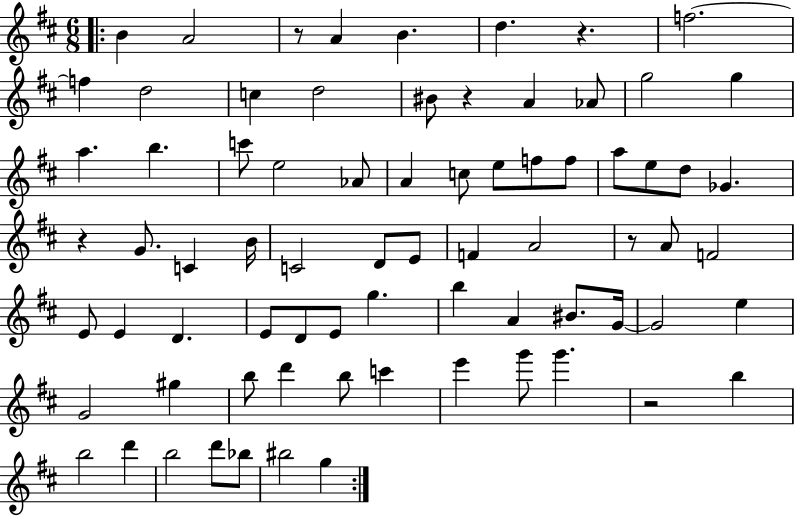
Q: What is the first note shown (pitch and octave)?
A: B4